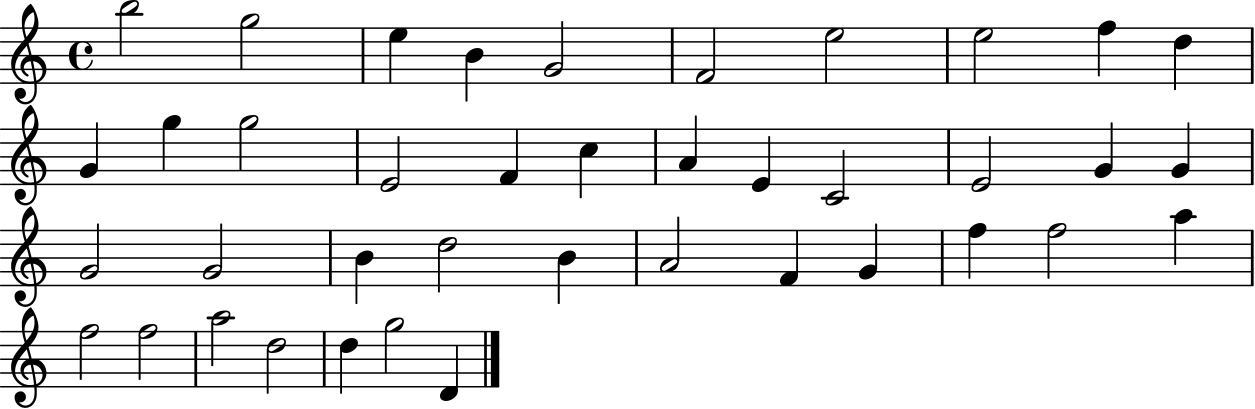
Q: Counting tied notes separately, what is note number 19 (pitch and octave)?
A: C4